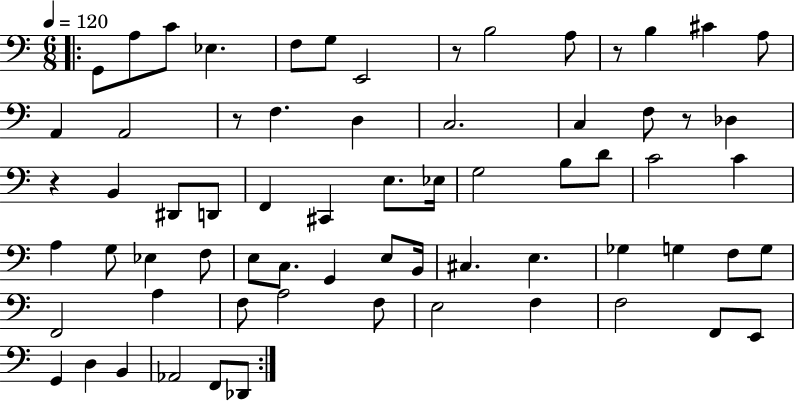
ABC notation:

X:1
T:
M:6/8
L:1/8
Q:1/4=120
K:C clef=bass
|: G,, A, C _E,3 | F, G, E,,4 | z B,4 A, | z B,2 ^C2 A, |
A,,2 A,,4 | z F,3 D,2 | C,6 | C,2 F, z _D,2 |
z2 B,,2 ^D,, =D,, | F,,2 ^C,,2 E,3/2 _E,/2 | G,4 B, D | C4 C2 |
A,2 G, _E,2 F, | E, C,3/2 G,,2 E, B,,/2 | ^C,3 E,3 | _G,2 =G,2 F, =G, |
F,,4 A,2 | F, A,4 F, | E,4 F,2 | F,4 F,, E,, |
G,,2 D,2 B,,2 | _A,,4 F,, _D,, :|